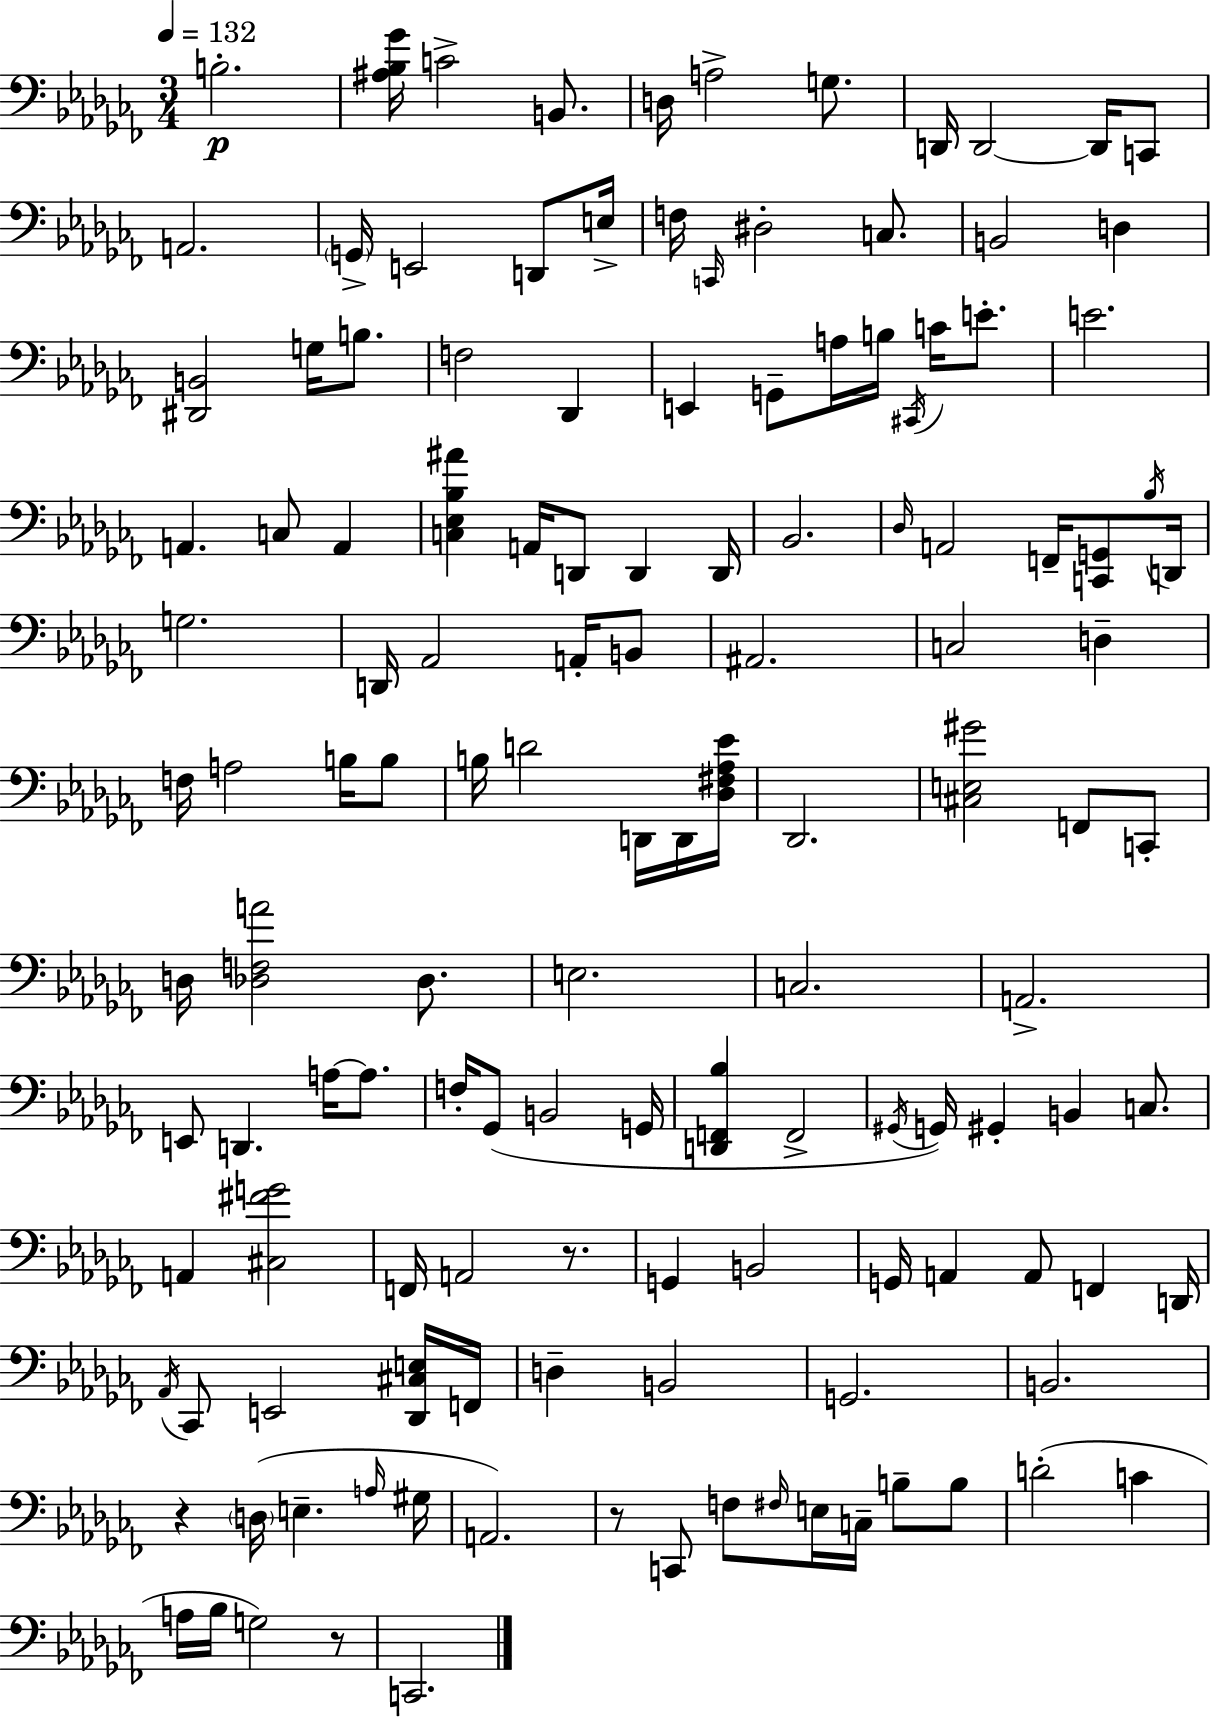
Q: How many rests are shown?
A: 4